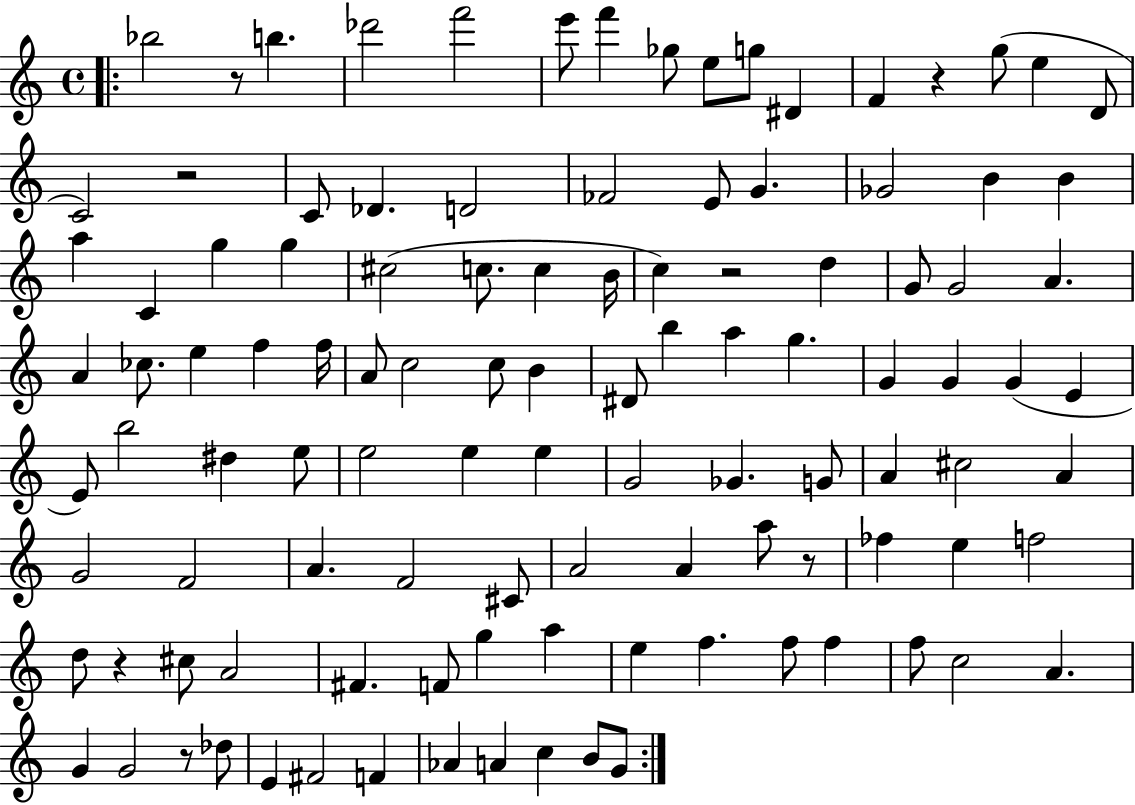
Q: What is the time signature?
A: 4/4